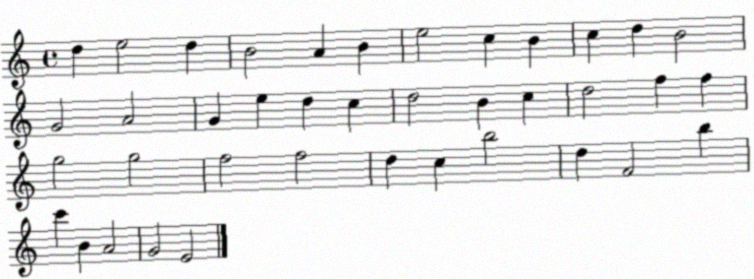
X:1
T:
M:C
L:1/8
K:C
d2 e4 d2 | B4 A2 B2 | e4 c2 B2 | c2 d2 B4 |
G4 A4 | G2 e2 d2 c2 | d4 B2 c2 | d4 f2 f2 |
g4 g4 | f4 f4 | d2 c2 b4 | d2 F4 b2 |
c'2 B2 A4 | G4 E4 |]